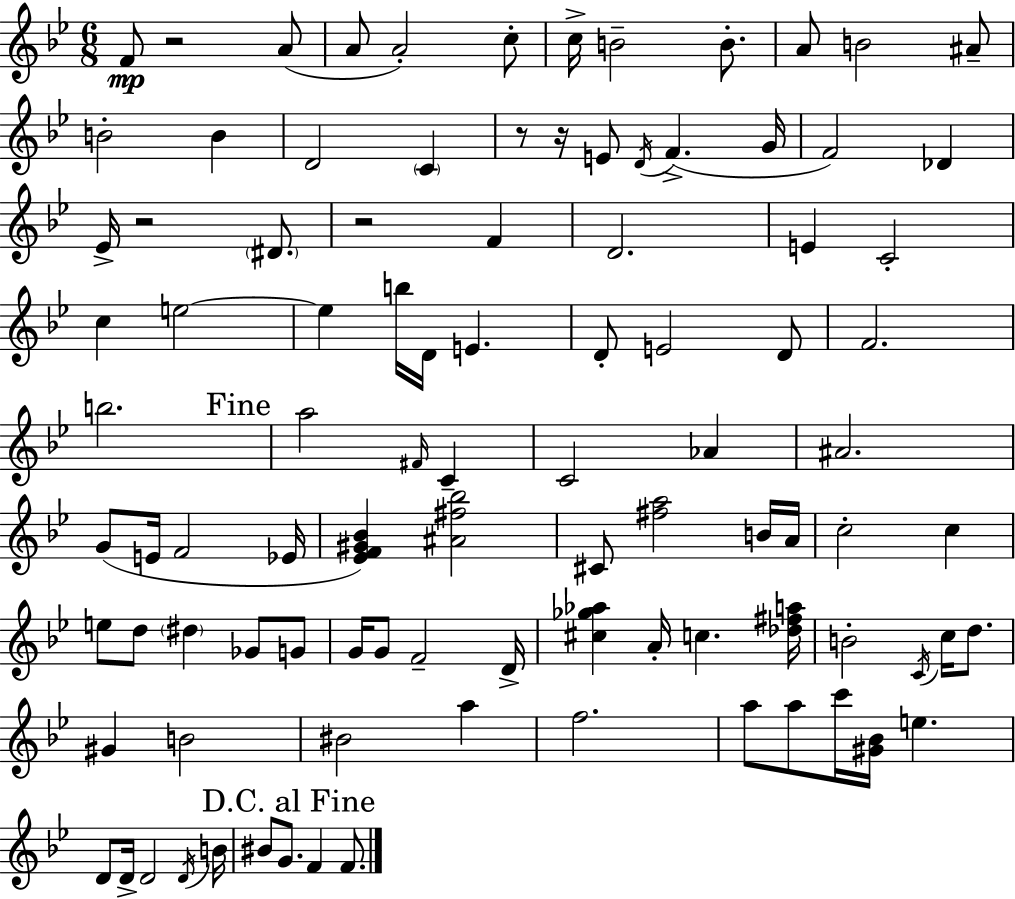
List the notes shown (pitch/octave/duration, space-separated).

F4/e R/h A4/e A4/e A4/h C5/e C5/s B4/h B4/e. A4/e B4/h A#4/e B4/h B4/q D4/h C4/q R/e R/s E4/e {D4/s} F4/q. G4/s F4/h Db4/q Eb4/s R/h D#4/e. R/h F4/q D4/h. E4/q C4/h C5/q E5/h E5/q B5/s D4/s E4/q. D4/e E4/h D4/e F4/h. B5/h. A5/h {F#4/s} C4/q C4/h Ab4/q A#4/h. G4/e E4/s F4/h Eb4/s [Eb4,F4,G#4,Bb4]/q [A#4,F#5,Bb5]/h C#4/e [F#5,A5]/h B4/s A4/s C5/h C5/q E5/e D5/e D#5/q Gb4/e G4/e G4/s G4/e F4/h D4/s [C#5,Gb5,Ab5]/q A4/s C5/q. [Db5,F#5,A5]/s B4/h {C4/s} C5/s D5/e. G#4/q B4/h B#4/h A5/q F5/h. A5/e A5/e C6/s [G#4,Bb4]/s E5/q. D4/e D4/s D4/h {D4/s} B4/s B#4/e G4/e. F4/q F4/e.